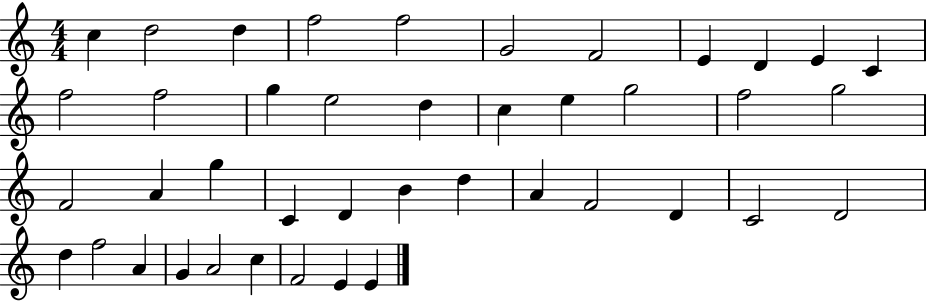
{
  \clef treble
  \numericTimeSignature
  \time 4/4
  \key c \major
  c''4 d''2 d''4 | f''2 f''2 | g'2 f'2 | e'4 d'4 e'4 c'4 | \break f''2 f''2 | g''4 e''2 d''4 | c''4 e''4 g''2 | f''2 g''2 | \break f'2 a'4 g''4 | c'4 d'4 b'4 d''4 | a'4 f'2 d'4 | c'2 d'2 | \break d''4 f''2 a'4 | g'4 a'2 c''4 | f'2 e'4 e'4 | \bar "|."
}